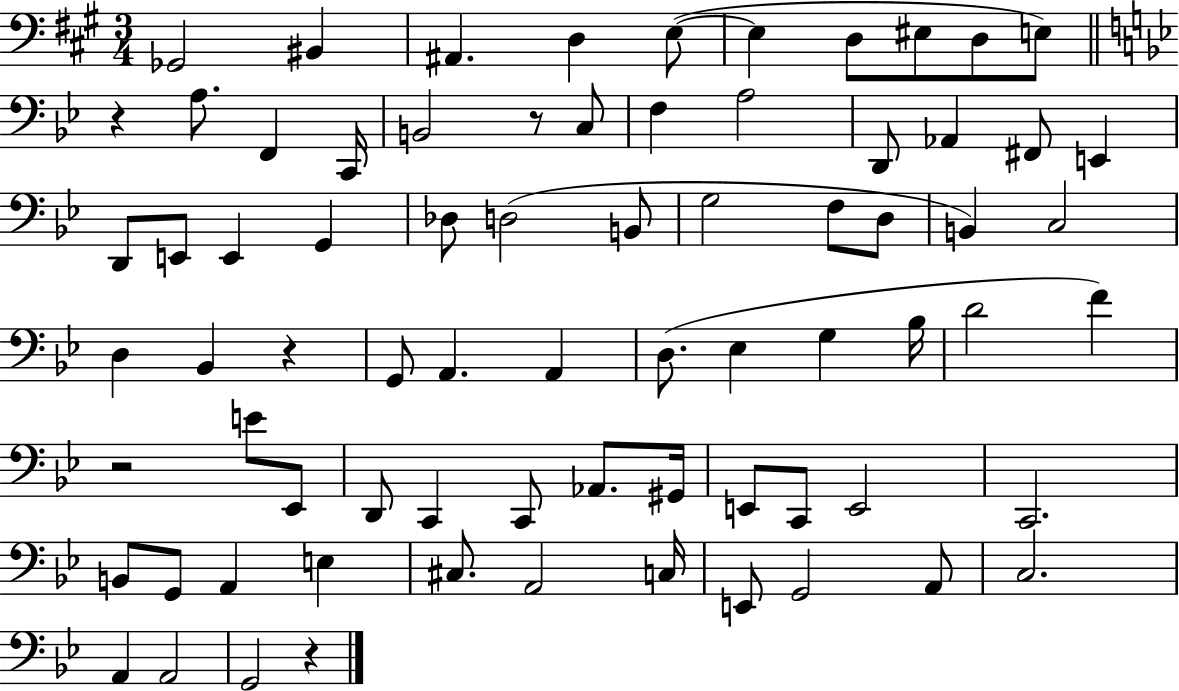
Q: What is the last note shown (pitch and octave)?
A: G2